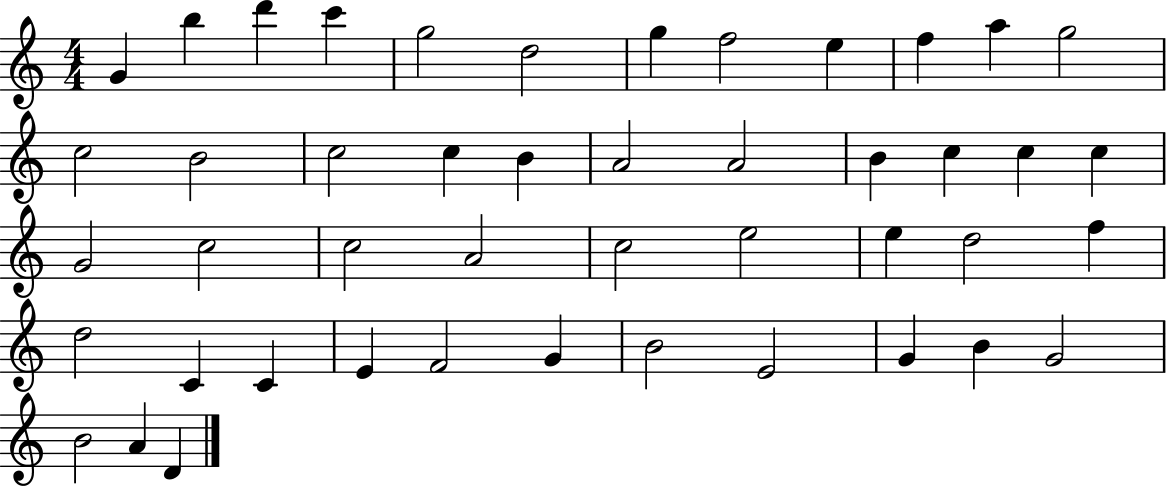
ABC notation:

X:1
T:
M:4/4
L:1/8
K:C
G2 b2 d'2 c'2 | g4 d4 | g2 f4 e2 | f2 a2 g4 |
c4 B4 | c4 c2 B2 | A4 A4 | B2 c2 c2 c2 |
G4 c4 | c4 A4 | c4 e4 | e2 d4 f2 |
d4 C2 C2 | E2 F4 G2 | B4 E4 | G2 B2 G4 |
B4 A2 D2 |]